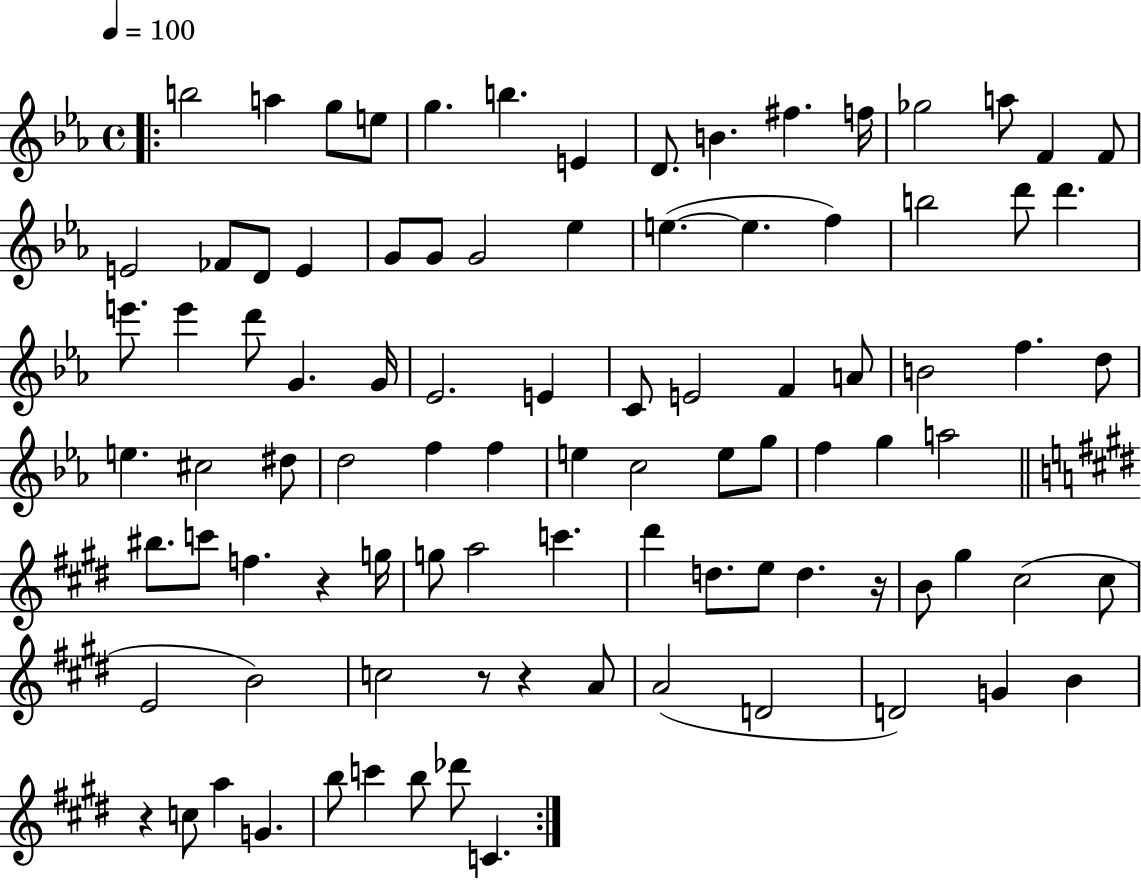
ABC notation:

X:1
T:
M:C
L:1/8
Q:1/4=100
K:Eb
|: =b4 =a2 g =e | g3 =b3 =E2 | D3/2 =B3 ^f3 =f/2 | _g4 =a F2 F |
=E4 _F D =E2 | G G G4 e2 | (=e3- =e3 f2) | =b4 d' d'3 |
=e'3/2 =e'2 d' G3 G/2 | E6 =E2 | C =E4 F2 =A | =B4 f3 d |
=e3 ^c4 ^d | d4 f2 f2 | =e2 c4 =e g | f2 g2 =a4 ||
K:E
^b3/2 =c' =f3 z2 =g/2 | =g a4 =c'3 | d'2 =d3/2 e =d3 z/2 | B g2 (c4 c |
E4 B4) | =c4 z z2 A | (A4 =D4 | =D4) =G2 B2 |
z2 =c a2 =G3 | b =c'2 b _d' =C3 :|